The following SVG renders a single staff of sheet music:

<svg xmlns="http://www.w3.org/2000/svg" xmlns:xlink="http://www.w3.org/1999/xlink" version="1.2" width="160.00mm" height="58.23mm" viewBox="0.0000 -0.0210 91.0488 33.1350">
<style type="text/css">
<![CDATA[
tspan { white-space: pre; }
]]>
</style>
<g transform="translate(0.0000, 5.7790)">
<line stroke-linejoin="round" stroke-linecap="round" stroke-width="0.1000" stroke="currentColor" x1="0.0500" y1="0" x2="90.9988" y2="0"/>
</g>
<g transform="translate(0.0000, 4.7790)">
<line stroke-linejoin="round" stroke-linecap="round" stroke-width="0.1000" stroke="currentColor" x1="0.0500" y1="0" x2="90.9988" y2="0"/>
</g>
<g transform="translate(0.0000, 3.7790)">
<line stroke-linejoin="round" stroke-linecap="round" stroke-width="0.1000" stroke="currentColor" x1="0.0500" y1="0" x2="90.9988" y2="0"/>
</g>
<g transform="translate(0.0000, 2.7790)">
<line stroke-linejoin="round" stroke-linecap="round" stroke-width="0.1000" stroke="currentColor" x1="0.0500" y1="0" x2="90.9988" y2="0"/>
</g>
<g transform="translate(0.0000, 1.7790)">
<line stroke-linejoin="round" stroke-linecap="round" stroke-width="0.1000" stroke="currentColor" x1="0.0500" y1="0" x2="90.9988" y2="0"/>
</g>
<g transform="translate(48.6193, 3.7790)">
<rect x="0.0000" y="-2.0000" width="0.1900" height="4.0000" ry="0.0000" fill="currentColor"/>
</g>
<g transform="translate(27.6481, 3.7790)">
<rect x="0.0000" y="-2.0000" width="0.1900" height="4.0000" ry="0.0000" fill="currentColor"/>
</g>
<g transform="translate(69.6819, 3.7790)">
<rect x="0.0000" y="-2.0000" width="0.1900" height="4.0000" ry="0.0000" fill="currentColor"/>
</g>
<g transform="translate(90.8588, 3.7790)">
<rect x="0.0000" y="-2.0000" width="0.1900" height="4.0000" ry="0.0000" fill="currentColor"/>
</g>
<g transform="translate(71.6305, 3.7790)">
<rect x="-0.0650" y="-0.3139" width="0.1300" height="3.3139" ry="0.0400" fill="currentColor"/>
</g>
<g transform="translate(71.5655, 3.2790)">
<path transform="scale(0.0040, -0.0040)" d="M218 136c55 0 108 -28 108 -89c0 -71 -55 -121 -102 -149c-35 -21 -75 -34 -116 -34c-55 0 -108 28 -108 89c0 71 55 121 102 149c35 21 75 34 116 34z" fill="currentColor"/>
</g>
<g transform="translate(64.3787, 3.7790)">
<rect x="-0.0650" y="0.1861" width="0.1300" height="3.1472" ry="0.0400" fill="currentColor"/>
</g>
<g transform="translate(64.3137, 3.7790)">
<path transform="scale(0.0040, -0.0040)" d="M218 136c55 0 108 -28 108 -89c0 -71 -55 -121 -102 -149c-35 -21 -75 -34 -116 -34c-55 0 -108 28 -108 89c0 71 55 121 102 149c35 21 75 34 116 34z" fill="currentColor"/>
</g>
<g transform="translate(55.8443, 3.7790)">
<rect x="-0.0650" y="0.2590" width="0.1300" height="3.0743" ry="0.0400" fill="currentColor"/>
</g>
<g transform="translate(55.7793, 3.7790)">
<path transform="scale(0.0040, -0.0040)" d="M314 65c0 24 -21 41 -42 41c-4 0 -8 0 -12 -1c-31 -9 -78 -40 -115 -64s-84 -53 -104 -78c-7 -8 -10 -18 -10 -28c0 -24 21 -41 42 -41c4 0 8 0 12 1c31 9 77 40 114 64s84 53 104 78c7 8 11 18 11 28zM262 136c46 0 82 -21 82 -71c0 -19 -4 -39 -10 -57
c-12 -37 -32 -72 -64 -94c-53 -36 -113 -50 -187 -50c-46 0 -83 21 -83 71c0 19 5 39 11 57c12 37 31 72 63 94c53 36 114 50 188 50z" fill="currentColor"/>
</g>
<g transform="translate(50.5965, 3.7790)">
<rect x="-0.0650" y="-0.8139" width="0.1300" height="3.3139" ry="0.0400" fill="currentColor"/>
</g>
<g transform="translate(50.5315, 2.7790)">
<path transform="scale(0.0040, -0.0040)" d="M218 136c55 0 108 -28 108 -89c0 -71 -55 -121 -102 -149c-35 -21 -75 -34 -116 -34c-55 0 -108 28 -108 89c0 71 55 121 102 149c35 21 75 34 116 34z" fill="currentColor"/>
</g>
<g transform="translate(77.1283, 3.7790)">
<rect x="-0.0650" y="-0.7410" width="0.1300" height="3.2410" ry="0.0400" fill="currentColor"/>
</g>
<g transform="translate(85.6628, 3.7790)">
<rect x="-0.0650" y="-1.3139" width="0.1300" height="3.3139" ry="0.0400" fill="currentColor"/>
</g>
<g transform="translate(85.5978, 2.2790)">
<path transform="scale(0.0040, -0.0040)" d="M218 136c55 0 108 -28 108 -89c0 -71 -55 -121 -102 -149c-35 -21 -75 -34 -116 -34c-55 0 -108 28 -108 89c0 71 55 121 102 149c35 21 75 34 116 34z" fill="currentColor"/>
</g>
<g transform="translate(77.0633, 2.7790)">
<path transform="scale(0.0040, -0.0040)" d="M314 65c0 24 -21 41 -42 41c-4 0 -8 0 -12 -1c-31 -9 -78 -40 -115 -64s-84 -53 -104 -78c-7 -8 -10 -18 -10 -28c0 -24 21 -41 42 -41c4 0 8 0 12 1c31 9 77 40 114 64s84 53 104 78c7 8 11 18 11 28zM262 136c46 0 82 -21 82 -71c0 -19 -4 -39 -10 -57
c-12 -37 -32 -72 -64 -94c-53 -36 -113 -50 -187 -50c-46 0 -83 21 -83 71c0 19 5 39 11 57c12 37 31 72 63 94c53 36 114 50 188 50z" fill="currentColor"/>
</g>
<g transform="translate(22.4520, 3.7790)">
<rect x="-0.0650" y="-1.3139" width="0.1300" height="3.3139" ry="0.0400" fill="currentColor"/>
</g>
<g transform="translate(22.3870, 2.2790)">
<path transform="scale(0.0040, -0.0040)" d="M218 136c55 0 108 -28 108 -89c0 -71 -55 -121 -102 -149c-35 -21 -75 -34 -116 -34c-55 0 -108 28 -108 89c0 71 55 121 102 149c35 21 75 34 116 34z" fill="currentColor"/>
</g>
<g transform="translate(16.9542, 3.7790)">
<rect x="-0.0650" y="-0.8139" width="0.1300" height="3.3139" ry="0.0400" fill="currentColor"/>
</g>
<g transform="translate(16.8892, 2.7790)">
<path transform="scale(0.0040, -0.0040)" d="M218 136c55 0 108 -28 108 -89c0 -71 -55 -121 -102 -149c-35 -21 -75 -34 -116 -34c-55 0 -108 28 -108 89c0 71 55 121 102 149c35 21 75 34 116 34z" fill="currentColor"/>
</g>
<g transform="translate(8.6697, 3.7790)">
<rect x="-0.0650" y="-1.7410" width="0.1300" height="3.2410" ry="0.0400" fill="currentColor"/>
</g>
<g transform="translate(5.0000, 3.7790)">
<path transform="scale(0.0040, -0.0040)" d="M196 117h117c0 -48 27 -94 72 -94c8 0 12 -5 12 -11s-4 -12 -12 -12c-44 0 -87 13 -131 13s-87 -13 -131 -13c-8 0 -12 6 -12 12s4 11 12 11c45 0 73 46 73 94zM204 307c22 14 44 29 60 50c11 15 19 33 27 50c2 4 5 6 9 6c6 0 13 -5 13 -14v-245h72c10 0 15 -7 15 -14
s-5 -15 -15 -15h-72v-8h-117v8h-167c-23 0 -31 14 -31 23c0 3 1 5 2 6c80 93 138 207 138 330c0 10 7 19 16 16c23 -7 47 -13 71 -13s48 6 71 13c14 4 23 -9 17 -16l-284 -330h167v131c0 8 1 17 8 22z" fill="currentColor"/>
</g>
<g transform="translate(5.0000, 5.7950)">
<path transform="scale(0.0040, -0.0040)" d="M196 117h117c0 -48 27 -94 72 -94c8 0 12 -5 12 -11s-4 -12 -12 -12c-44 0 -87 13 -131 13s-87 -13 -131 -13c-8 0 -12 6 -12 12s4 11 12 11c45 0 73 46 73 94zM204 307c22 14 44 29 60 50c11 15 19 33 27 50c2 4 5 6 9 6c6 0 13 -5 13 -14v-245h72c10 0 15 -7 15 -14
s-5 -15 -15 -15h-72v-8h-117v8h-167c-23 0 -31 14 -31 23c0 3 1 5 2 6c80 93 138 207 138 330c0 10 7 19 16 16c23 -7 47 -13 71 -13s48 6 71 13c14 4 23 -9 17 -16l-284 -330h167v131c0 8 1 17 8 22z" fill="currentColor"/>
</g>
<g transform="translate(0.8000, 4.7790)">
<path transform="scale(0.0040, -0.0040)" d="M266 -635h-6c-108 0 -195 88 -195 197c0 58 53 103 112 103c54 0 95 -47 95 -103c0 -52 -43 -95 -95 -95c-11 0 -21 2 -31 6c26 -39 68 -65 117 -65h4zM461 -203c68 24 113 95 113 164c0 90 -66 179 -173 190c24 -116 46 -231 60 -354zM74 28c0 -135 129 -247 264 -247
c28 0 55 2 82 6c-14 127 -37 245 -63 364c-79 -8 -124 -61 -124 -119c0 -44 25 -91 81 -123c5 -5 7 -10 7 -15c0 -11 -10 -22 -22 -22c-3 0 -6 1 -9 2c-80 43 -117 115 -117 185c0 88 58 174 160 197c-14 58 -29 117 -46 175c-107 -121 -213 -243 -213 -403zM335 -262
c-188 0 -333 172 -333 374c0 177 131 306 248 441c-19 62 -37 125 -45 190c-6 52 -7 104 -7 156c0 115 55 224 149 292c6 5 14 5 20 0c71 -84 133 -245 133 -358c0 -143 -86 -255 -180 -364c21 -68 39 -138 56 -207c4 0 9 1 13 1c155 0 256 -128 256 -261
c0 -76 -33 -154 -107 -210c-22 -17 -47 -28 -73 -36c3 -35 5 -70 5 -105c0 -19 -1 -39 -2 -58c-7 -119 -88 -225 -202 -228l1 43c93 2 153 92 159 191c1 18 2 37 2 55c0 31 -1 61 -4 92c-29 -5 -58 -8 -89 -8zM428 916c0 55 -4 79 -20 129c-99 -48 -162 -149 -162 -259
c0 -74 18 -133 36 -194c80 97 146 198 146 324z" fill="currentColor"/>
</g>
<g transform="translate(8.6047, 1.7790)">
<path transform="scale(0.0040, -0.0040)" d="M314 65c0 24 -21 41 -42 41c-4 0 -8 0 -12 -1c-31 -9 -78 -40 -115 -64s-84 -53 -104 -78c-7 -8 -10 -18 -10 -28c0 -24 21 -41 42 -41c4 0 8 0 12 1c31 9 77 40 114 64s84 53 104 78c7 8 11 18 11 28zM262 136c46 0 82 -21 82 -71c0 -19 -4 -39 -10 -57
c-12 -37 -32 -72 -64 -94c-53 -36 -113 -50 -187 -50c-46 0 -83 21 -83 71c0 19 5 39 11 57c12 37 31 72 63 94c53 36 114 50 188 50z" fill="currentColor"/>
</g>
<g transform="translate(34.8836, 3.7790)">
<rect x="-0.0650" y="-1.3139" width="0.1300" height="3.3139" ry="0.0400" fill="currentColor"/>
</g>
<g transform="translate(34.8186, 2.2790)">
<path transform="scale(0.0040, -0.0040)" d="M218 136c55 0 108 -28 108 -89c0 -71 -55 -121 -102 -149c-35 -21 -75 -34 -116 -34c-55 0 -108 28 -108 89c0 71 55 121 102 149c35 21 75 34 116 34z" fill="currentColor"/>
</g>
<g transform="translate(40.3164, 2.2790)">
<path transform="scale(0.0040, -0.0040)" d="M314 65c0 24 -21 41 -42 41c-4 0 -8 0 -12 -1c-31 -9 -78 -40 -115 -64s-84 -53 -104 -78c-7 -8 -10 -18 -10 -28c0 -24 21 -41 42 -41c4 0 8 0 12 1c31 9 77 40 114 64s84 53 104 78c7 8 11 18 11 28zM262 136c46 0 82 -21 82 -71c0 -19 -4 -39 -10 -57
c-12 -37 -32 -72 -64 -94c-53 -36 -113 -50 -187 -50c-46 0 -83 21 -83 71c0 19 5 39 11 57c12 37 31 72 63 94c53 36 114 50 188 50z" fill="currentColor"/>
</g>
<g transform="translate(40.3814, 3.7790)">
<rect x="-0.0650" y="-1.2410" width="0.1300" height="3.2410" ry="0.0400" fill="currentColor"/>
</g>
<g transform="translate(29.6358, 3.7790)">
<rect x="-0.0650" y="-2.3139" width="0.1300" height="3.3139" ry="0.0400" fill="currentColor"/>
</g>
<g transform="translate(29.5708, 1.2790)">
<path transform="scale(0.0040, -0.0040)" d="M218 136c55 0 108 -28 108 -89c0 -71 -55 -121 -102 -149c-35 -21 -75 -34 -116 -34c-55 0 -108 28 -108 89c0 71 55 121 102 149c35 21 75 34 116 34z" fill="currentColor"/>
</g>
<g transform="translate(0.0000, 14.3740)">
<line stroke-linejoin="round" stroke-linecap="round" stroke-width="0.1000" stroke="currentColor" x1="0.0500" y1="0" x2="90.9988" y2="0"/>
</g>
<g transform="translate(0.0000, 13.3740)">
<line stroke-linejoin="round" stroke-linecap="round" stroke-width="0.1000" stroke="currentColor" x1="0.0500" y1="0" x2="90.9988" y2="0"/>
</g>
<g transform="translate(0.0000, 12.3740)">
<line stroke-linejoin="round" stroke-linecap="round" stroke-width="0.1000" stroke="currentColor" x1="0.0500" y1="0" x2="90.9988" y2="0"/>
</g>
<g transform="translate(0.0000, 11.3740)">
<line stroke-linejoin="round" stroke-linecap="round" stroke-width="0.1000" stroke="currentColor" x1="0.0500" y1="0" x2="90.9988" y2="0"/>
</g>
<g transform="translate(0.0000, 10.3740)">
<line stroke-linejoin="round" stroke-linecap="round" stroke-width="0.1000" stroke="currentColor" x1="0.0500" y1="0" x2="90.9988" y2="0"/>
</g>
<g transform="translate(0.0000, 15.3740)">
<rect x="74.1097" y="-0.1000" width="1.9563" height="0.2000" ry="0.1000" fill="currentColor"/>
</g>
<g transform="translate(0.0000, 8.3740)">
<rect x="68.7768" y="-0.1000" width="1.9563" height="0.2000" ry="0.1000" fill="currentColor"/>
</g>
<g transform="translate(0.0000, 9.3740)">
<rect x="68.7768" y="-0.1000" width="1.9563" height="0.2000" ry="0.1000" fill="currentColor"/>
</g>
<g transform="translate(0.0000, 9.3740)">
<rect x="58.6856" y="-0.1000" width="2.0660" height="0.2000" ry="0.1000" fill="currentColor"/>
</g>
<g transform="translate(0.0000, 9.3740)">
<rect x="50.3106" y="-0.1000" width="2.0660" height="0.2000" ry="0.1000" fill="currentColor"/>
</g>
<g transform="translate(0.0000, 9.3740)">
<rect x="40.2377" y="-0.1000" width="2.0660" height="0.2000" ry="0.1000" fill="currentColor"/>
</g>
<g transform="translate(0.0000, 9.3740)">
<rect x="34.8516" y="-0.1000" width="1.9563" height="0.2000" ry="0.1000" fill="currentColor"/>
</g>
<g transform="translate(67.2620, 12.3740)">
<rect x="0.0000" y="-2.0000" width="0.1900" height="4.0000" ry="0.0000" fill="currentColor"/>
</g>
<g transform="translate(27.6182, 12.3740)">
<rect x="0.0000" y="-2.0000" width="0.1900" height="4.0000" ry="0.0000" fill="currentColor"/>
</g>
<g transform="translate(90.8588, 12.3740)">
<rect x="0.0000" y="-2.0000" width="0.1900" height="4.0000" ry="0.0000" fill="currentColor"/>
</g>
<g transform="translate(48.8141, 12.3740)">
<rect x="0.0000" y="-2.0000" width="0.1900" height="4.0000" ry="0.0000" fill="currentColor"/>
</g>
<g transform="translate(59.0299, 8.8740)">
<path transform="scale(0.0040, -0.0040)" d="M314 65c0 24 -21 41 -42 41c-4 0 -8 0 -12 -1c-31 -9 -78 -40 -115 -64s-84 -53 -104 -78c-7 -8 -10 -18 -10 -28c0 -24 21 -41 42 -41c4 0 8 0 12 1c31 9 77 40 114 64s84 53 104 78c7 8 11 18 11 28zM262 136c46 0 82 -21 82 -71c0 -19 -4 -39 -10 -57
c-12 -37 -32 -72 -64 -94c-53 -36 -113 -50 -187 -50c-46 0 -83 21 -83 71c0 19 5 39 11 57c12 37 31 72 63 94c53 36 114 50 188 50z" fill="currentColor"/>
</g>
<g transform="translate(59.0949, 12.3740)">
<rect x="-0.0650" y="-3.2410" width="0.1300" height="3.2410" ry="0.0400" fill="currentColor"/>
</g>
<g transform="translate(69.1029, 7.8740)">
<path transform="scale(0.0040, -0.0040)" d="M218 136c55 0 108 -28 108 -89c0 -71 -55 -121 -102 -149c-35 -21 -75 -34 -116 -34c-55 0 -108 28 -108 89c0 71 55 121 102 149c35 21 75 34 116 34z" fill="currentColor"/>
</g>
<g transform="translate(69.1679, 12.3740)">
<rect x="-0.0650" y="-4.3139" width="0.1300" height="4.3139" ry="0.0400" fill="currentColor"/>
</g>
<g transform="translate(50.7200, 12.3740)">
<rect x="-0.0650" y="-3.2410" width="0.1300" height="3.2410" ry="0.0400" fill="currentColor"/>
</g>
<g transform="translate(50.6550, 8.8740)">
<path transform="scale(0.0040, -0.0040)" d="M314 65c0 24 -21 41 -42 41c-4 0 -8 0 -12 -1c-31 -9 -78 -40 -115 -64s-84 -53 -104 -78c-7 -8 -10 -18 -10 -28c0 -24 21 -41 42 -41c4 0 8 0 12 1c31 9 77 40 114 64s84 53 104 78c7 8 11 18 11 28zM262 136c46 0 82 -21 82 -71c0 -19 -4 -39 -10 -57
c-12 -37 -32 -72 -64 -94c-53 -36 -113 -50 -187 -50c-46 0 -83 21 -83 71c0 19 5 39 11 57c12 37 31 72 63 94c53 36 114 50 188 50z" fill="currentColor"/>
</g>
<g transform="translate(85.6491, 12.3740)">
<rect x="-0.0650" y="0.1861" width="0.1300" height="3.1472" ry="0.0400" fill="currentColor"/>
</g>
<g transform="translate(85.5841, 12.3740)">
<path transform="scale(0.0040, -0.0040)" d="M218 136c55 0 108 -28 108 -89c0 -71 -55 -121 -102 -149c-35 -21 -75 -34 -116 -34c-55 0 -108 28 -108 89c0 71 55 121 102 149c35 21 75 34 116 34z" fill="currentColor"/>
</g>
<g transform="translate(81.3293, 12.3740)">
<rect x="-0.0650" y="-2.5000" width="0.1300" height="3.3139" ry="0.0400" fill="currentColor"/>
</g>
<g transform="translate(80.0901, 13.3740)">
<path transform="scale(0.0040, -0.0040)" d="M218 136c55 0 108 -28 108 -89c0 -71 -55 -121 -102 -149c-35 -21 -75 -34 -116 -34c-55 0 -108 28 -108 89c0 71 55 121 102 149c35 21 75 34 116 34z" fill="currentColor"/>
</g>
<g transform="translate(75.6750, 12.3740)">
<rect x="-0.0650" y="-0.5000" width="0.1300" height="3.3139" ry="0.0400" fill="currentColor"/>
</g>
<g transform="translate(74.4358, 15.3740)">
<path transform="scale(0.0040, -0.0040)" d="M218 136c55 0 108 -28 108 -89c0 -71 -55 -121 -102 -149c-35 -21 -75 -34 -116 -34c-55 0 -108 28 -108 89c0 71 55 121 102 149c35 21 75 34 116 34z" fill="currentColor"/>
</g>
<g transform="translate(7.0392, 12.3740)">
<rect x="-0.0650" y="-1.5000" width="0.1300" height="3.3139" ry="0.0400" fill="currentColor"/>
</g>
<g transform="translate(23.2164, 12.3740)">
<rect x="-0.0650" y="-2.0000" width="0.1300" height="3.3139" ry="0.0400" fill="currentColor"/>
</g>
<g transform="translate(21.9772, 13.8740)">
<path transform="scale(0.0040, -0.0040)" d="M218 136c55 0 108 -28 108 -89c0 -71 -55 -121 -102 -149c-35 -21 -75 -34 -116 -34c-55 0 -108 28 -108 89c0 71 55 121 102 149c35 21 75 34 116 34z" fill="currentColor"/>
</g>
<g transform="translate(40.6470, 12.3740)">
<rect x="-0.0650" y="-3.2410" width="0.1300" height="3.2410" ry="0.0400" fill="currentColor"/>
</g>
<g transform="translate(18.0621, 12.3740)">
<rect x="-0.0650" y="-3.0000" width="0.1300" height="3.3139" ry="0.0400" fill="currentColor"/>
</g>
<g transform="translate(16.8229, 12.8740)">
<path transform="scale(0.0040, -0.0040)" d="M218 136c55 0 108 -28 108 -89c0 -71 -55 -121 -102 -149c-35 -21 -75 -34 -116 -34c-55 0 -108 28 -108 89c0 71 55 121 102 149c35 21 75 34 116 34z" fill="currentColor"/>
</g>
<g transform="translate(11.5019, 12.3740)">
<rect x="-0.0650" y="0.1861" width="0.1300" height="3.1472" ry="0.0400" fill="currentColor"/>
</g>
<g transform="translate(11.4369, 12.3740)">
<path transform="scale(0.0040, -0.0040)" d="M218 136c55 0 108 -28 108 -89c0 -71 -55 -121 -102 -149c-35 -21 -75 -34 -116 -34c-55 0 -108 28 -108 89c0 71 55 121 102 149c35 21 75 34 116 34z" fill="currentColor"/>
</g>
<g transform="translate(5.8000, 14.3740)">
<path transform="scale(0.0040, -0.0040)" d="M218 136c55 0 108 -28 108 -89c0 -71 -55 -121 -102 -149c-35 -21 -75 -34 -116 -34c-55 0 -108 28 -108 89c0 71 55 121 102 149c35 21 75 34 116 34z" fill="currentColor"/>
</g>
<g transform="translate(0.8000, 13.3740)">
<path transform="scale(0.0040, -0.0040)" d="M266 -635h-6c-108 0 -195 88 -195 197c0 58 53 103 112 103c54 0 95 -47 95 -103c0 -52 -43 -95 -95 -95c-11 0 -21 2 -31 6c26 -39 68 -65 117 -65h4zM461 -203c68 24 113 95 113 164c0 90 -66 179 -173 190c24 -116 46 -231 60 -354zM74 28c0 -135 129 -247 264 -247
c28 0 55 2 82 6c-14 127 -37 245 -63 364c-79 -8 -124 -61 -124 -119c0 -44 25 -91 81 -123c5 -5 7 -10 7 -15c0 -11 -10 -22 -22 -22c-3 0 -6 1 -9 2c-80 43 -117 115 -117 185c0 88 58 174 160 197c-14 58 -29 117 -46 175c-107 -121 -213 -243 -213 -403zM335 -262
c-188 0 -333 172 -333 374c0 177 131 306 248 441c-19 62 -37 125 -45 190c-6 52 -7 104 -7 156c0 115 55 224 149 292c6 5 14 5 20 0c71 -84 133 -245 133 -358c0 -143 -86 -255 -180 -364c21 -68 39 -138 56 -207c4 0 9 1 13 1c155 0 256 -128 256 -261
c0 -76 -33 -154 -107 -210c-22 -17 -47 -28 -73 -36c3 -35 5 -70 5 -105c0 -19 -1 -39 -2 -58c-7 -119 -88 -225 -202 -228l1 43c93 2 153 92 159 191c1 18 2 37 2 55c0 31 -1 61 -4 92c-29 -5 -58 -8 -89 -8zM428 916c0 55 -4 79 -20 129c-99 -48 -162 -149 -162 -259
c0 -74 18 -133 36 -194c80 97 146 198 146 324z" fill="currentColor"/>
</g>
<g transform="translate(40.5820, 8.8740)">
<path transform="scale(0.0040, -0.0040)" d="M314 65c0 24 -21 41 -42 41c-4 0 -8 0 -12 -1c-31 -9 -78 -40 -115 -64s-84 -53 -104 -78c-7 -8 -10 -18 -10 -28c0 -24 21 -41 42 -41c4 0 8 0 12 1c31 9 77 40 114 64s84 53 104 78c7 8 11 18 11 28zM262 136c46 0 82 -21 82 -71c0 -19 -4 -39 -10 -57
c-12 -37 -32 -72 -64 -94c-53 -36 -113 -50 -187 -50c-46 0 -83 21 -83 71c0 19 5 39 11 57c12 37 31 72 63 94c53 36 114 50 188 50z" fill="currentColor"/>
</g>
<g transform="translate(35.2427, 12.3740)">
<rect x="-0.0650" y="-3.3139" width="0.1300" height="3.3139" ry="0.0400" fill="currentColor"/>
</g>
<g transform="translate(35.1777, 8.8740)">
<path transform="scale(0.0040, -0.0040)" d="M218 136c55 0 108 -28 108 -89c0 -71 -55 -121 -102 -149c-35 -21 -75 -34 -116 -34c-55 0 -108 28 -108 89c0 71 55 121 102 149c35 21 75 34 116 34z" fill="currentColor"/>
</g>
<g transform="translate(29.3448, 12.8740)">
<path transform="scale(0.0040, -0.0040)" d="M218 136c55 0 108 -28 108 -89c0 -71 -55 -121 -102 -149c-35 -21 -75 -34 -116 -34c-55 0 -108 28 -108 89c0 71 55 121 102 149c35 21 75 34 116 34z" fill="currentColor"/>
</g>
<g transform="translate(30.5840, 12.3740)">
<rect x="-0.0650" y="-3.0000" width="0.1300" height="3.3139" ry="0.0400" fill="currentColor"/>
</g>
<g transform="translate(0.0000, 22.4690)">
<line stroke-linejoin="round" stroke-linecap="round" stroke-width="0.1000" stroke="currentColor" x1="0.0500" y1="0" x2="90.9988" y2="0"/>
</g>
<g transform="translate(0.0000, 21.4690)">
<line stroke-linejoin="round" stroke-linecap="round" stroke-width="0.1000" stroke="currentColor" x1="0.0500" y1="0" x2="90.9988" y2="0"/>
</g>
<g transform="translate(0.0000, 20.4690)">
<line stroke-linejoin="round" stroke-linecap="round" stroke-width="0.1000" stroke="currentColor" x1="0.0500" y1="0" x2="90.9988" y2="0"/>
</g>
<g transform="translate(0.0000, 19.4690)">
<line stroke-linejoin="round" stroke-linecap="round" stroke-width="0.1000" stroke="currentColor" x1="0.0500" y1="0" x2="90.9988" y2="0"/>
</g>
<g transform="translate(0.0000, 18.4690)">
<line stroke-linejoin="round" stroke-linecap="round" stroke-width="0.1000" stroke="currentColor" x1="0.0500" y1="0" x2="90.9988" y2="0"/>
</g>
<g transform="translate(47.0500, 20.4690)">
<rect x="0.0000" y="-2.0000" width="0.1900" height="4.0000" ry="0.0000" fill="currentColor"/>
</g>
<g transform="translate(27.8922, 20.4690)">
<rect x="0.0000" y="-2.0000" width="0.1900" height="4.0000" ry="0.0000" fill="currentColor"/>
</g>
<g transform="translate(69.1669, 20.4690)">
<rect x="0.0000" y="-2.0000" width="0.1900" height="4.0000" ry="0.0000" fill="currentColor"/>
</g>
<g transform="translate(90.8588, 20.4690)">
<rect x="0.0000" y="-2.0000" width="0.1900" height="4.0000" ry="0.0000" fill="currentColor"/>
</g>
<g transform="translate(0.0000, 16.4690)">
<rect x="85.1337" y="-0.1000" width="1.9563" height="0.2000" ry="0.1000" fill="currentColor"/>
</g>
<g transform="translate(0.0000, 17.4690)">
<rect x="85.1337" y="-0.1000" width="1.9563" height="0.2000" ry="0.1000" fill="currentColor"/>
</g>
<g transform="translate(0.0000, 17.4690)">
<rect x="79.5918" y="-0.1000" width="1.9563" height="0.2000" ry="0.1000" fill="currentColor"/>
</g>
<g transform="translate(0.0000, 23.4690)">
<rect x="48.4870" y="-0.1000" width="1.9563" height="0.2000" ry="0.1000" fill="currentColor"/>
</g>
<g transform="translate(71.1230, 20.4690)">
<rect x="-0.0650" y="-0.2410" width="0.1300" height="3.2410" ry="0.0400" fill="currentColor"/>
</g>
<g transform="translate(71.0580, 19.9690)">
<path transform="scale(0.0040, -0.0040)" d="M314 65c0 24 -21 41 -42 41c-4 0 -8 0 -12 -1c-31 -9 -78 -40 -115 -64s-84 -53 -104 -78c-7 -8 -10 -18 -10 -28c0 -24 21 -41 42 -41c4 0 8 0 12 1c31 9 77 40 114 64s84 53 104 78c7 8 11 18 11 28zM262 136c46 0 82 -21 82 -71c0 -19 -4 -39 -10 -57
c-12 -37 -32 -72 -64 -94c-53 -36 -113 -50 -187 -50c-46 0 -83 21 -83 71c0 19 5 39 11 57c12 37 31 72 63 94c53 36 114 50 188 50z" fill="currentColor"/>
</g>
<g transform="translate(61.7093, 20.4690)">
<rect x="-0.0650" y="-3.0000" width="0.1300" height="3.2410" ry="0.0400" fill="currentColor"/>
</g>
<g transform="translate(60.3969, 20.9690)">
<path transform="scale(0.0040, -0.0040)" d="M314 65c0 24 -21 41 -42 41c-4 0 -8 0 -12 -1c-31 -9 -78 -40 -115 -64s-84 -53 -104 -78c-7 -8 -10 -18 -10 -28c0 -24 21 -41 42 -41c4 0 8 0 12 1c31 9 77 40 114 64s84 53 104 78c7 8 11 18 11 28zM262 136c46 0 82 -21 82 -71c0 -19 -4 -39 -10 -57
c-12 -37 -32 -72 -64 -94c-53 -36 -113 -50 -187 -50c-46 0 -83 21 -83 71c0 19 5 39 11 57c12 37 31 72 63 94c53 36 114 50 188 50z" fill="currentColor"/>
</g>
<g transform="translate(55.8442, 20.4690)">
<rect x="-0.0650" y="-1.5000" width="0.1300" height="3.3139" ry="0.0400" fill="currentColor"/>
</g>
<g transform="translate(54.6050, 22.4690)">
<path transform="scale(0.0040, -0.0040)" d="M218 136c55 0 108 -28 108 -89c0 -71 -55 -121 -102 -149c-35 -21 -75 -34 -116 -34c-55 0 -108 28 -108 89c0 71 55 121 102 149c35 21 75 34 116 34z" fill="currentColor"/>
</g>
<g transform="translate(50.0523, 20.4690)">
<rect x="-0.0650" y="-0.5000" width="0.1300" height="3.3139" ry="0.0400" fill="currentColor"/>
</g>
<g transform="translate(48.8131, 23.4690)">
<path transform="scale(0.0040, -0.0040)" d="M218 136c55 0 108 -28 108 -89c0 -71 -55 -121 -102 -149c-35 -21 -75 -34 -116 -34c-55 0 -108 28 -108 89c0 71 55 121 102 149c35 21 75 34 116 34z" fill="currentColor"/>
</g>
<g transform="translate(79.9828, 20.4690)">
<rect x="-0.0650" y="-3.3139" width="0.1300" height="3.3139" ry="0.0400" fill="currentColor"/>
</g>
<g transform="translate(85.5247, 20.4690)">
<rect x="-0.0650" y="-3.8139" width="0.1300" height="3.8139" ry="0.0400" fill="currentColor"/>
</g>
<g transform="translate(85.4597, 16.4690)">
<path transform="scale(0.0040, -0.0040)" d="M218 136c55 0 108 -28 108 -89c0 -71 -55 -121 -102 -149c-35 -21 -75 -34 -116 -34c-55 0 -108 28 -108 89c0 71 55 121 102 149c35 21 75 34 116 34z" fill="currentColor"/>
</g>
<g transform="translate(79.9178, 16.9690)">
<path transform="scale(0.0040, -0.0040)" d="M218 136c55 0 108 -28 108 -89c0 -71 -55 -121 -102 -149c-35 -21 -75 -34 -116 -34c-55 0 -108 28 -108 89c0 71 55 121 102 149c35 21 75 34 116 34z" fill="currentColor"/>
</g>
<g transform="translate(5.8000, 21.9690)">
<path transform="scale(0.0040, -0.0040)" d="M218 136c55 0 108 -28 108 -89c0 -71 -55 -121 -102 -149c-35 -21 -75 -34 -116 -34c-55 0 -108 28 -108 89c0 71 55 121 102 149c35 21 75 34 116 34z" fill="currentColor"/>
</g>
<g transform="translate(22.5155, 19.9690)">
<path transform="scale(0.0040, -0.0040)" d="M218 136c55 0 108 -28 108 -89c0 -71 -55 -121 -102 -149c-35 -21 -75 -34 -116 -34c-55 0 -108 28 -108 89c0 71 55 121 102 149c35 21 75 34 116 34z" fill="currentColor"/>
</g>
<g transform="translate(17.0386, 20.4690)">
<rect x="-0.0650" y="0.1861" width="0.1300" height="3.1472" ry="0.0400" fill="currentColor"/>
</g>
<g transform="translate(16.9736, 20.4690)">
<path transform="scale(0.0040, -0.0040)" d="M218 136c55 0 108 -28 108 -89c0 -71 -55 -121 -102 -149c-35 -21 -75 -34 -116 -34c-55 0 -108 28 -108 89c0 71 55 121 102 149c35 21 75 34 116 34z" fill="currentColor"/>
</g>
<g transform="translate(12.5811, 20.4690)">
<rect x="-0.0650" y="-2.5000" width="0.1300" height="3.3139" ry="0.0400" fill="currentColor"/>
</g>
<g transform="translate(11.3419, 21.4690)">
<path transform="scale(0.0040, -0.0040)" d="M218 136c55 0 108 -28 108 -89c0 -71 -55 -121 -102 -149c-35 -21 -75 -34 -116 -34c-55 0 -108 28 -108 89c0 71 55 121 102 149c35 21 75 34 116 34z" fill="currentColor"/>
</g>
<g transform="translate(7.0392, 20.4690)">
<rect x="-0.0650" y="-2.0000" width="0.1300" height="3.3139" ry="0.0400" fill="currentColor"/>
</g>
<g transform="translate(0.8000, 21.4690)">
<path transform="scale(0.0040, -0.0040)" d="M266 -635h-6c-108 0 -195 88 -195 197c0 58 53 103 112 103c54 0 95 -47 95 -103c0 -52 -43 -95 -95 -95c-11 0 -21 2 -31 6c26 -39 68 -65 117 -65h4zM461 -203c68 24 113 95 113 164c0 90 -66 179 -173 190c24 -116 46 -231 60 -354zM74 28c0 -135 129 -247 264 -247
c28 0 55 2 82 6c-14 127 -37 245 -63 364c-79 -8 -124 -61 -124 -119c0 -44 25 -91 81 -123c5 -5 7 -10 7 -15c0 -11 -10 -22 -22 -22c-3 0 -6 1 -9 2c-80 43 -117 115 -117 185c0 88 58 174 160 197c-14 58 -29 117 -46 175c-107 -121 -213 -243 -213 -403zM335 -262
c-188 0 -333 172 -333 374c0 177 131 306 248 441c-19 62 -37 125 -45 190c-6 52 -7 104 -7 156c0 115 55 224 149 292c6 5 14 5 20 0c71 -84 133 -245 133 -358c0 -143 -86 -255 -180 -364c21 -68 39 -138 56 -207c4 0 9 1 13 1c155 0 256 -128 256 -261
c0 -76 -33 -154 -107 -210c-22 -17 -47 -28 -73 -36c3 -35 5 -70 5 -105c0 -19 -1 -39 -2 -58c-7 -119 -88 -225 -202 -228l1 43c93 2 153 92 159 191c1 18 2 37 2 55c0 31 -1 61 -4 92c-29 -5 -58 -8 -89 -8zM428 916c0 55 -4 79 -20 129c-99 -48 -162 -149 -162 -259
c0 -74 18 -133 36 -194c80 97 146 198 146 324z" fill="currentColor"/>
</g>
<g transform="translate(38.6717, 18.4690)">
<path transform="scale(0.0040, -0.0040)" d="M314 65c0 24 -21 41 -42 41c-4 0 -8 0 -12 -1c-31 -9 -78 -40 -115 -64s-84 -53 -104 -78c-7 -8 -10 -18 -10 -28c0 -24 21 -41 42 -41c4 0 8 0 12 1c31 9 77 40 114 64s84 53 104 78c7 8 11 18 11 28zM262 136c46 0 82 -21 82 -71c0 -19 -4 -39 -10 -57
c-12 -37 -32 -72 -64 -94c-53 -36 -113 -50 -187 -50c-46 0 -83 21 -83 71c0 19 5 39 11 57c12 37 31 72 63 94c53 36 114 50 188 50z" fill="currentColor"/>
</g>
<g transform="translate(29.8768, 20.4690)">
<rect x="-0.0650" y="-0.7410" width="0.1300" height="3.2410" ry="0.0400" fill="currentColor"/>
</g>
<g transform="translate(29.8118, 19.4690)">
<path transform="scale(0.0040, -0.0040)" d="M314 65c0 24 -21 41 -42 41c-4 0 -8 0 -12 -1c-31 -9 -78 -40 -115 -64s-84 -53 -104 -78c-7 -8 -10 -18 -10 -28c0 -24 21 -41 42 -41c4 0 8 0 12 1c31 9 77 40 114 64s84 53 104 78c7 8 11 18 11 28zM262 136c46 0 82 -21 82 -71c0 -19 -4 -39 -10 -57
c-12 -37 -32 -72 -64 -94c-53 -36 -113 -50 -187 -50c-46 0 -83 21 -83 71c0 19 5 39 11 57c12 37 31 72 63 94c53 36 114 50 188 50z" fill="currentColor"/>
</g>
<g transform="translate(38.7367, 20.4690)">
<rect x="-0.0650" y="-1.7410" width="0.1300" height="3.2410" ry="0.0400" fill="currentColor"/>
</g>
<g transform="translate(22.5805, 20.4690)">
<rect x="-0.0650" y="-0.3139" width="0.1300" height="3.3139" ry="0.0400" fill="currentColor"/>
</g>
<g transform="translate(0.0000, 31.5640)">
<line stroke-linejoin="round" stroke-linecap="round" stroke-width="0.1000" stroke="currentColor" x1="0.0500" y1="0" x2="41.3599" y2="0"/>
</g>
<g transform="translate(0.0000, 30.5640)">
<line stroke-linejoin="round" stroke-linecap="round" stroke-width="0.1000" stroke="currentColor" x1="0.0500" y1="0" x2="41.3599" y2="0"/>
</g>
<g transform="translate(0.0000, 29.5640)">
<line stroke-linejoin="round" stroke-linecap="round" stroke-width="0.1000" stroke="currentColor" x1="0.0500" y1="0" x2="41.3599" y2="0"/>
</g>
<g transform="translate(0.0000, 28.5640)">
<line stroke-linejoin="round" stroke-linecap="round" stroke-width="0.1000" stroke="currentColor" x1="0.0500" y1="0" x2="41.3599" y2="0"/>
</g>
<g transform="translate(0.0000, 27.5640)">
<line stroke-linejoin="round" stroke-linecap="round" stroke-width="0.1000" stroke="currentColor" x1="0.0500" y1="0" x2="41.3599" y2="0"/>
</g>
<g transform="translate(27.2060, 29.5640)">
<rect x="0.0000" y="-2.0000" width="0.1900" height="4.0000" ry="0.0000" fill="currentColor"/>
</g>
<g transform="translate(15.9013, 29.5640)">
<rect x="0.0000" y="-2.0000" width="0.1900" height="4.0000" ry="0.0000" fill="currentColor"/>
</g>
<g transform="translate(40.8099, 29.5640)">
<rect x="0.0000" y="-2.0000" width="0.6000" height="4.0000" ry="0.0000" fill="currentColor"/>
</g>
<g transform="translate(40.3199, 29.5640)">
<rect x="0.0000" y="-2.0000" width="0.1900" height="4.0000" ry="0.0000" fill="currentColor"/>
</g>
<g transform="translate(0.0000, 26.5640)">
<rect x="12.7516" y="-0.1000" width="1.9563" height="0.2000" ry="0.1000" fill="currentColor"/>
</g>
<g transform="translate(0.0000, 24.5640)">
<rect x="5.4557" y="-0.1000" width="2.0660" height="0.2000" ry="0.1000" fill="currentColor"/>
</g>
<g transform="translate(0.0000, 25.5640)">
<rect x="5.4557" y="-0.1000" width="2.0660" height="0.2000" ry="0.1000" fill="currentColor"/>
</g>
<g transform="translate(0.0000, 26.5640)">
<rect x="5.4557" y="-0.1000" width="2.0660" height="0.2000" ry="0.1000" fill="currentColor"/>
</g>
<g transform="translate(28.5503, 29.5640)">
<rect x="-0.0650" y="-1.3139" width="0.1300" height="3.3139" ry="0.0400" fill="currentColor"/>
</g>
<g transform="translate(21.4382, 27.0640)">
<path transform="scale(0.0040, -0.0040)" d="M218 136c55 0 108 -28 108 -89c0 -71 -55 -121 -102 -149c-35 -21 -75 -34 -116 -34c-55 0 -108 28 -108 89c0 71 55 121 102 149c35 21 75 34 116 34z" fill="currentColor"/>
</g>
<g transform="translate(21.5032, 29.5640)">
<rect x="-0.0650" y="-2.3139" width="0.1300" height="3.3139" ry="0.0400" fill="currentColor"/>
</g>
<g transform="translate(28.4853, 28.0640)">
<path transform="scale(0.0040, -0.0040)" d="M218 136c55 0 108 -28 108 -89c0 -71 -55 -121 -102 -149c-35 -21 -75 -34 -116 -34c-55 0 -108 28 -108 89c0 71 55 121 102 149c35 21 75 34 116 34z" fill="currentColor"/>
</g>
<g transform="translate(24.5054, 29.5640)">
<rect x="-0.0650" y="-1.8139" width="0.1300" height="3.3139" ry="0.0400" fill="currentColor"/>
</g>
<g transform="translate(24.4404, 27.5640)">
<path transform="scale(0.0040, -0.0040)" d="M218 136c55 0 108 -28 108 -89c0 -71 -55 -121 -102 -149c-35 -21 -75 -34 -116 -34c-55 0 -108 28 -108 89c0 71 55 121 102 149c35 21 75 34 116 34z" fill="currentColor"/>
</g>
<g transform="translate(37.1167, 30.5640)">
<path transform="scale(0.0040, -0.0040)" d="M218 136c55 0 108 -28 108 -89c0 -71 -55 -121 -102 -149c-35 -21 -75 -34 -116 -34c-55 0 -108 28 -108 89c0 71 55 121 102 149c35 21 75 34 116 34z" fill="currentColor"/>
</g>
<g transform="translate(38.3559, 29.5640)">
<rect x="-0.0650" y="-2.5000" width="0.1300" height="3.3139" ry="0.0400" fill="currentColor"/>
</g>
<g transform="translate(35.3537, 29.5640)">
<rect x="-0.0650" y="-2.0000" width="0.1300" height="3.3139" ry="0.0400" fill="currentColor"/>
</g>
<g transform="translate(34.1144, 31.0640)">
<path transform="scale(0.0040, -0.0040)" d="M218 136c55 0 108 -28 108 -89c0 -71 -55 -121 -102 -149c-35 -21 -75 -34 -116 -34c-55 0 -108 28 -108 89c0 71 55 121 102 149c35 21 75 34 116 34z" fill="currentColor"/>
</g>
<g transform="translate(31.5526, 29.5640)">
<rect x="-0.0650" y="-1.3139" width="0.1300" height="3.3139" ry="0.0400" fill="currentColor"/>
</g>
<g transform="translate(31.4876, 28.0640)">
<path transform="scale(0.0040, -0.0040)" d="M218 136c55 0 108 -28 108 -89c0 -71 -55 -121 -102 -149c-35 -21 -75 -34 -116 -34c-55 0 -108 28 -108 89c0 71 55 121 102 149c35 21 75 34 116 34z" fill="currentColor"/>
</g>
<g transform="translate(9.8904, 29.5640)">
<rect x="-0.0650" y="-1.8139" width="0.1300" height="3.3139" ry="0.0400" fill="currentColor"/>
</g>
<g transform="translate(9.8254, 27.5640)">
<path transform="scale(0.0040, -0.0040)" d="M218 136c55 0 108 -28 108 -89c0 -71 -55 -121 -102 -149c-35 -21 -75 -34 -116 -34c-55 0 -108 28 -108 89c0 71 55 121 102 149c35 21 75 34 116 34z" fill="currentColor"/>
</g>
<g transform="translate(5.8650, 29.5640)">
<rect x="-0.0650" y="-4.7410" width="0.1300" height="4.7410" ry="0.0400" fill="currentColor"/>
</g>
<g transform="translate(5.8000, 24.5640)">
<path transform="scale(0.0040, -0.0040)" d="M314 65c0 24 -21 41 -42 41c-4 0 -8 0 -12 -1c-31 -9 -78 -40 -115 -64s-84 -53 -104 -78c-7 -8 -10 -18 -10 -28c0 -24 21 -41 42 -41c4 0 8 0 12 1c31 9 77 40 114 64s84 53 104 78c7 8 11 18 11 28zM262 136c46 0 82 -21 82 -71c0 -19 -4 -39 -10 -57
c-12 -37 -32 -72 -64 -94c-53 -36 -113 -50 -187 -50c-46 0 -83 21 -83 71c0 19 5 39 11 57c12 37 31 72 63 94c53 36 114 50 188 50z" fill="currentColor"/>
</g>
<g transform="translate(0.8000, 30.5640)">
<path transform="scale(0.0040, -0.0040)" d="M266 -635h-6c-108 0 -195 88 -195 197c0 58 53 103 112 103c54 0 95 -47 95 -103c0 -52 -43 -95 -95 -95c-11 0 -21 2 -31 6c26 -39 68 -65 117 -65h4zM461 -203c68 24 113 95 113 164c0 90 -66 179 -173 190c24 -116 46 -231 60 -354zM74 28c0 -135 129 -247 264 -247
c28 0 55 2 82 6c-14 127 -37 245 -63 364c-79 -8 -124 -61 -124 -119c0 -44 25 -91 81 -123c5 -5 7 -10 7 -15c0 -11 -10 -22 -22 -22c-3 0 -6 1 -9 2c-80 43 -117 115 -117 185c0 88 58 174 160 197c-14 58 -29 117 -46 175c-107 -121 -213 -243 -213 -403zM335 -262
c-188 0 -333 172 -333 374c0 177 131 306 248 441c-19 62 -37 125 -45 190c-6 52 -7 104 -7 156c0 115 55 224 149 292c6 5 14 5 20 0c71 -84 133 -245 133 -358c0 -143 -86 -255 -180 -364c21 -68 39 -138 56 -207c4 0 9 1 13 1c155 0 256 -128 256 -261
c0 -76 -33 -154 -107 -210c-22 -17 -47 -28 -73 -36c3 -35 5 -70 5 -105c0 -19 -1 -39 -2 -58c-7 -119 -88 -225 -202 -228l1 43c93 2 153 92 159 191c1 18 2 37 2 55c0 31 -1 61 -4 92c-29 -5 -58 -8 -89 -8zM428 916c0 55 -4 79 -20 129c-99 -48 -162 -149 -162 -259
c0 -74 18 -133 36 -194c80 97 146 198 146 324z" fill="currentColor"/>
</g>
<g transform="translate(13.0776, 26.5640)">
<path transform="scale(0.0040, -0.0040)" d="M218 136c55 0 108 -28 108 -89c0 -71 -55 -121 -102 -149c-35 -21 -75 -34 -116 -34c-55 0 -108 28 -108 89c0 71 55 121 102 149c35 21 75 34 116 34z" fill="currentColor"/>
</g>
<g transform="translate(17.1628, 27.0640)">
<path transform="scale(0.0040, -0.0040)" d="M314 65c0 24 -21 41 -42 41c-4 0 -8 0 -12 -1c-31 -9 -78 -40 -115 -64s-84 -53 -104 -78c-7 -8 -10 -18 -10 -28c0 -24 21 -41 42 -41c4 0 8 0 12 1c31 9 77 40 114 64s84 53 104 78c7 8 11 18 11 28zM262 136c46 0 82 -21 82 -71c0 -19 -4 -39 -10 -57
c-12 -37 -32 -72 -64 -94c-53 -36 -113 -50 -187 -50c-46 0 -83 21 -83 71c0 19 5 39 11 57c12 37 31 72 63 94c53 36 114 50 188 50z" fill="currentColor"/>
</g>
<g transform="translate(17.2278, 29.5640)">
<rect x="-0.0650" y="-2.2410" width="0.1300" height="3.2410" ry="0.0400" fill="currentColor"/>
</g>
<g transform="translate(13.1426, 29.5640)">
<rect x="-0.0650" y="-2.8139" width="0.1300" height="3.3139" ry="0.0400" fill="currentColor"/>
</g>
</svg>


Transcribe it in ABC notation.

X:1
T:
M:4/4
L:1/8
K:C
f4 d2 e2 | g2 e2 e4 | d2 B4 B2 | c2 d4 e2 |
E2 B2 A2 F2 | A2 b2 b4 | b4 b4 | d'2 C2 G2 B2 |
F2 G2 B2 c2 | d4 f4 | C2 E2 A4 | c4 b2 c'2 |
e'4 f2 a2 | g4 g2 f2 | e2 e2 F2 G2 |]